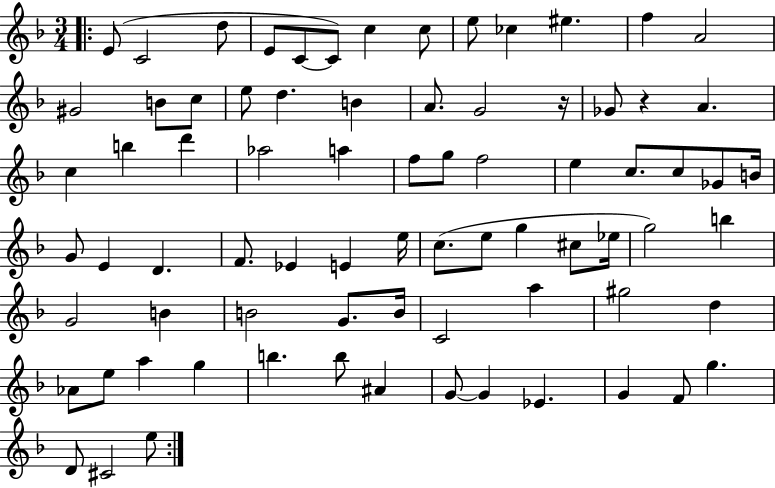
X:1
T:
M:3/4
L:1/8
K:F
|: (E C4 d | E C- C) c2 c | e _c2 ^e3 | f2 A4 |
^G4 =B c | e d3 =B2 | A3/2 G4 z/2 | _G z2 A3 |
c2 =b2 d'2 | _a4 =a2 | f g f4 | e2 c3/2 c _G =B/2 |
G E2 D3 | F3/2 _E2 =E2 =e/2 | (c3/2 e g2 ^c _e/2 | g4) =b2 |
G4 =B2 | =B4 G3/2 =B/2 | C4 a2 | ^g4 d2 |
_A e =a2 g2 | =b3 =b ^A2 | G- G2 _E3 | G2 F g3 |
D ^C4 e :|